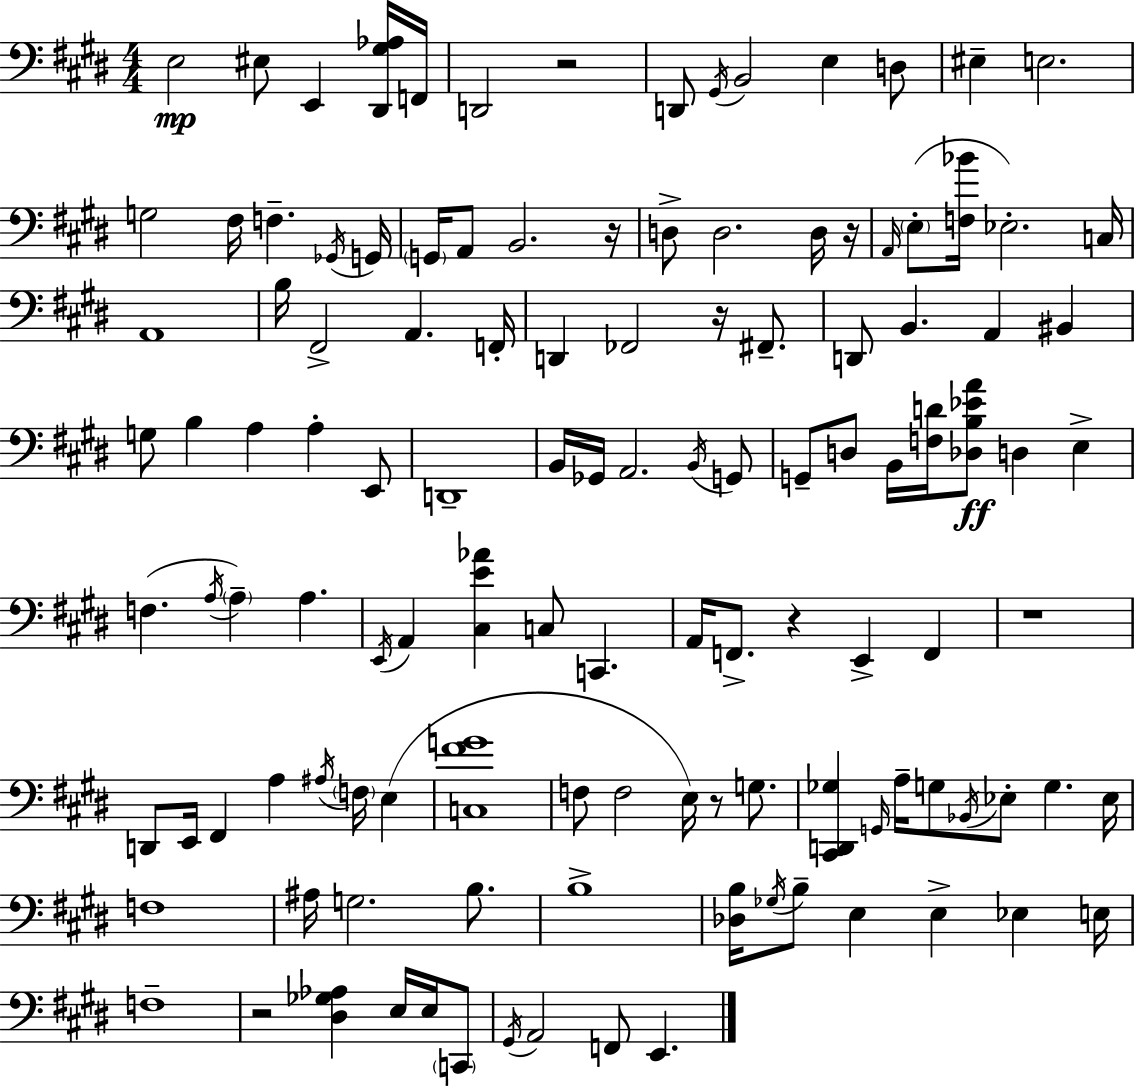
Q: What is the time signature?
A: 4/4